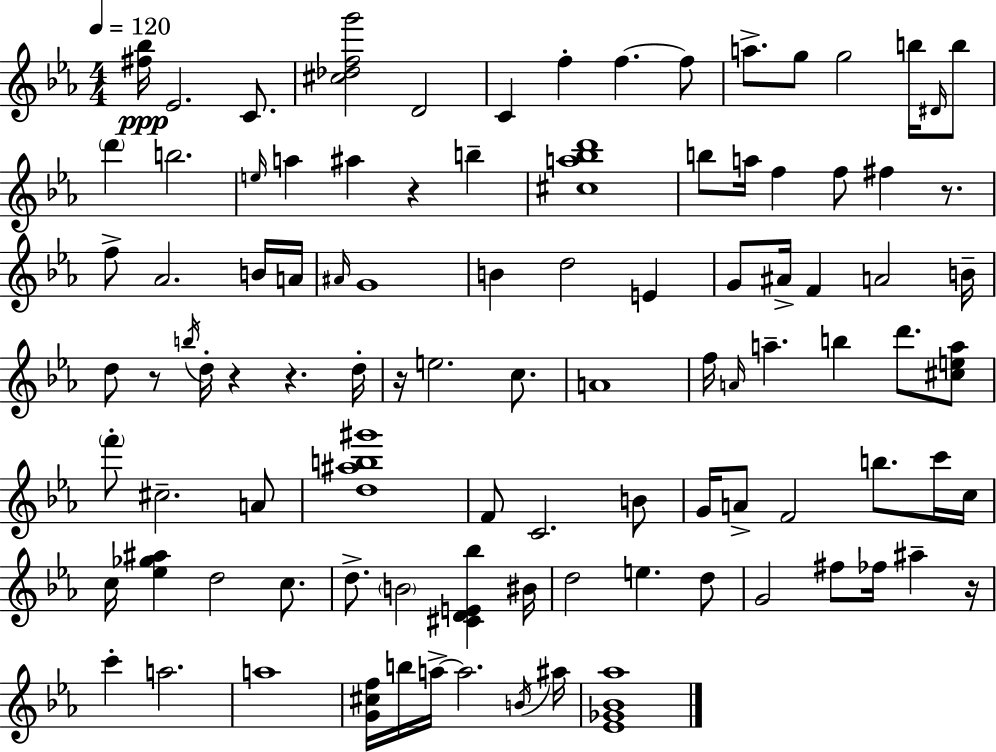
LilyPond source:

{
  \clef treble
  \numericTimeSignature
  \time 4/4
  \key c \minor
  \tempo 4 = 120
  <fis'' bes''>16\ppp ees'2. c'8. | <cis'' des'' f'' g'''>2 d'2 | c'4 f''4-. f''4.~ f''8 | a''8.-> g''8 g''2 b''16 \grace { dis'16 } b''8 | \break \parenthesize d'''4 b''2. | \grace { e''16 } a''4 ais''4 r4 b''4-- | <cis'' a'' bes'' d'''>1 | b''8 a''16 f''4 f''8 fis''4 r8. | \break f''8-> aes'2. b'16 a'16 | \grace { ais'16 } g'1 | b'4 d''2 e'4 | g'8 ais'16-> f'4 a'2 b'16-- | \break d''8 r8 \acciaccatura { b''16 } d''16-. r4 r4. d''16-. | r16 e''2. c''8. | a'1 | f''16 \grace { a'16 } a''4.-- b''4 d'''8. <cis'' e'' a''>8 | \break \parenthesize f'''8-. cis''2.-- a'8 | <d'' ais'' b'' gis'''>1 | f'8 c'2. b'8 | g'16 a'8-> f'2 b''8. c'''16 c''16 | \break c''16 <ees'' ges'' ais''>4 d''2 c''8. | d''8.-> \parenthesize b'2 <cis' d' e' bes''>4 bis'16 | d''2 e''4. d''8 | g'2 fis''8 fes''16 ais''4-- r16 | \break c'''4-. a''2. | a''1 | <g' cis'' f''>16 b''16 a''16->~ a''2. \acciaccatura { b'16 } ais''16 | <ees' ges' bes' aes''>1 | \break \bar "|."
}